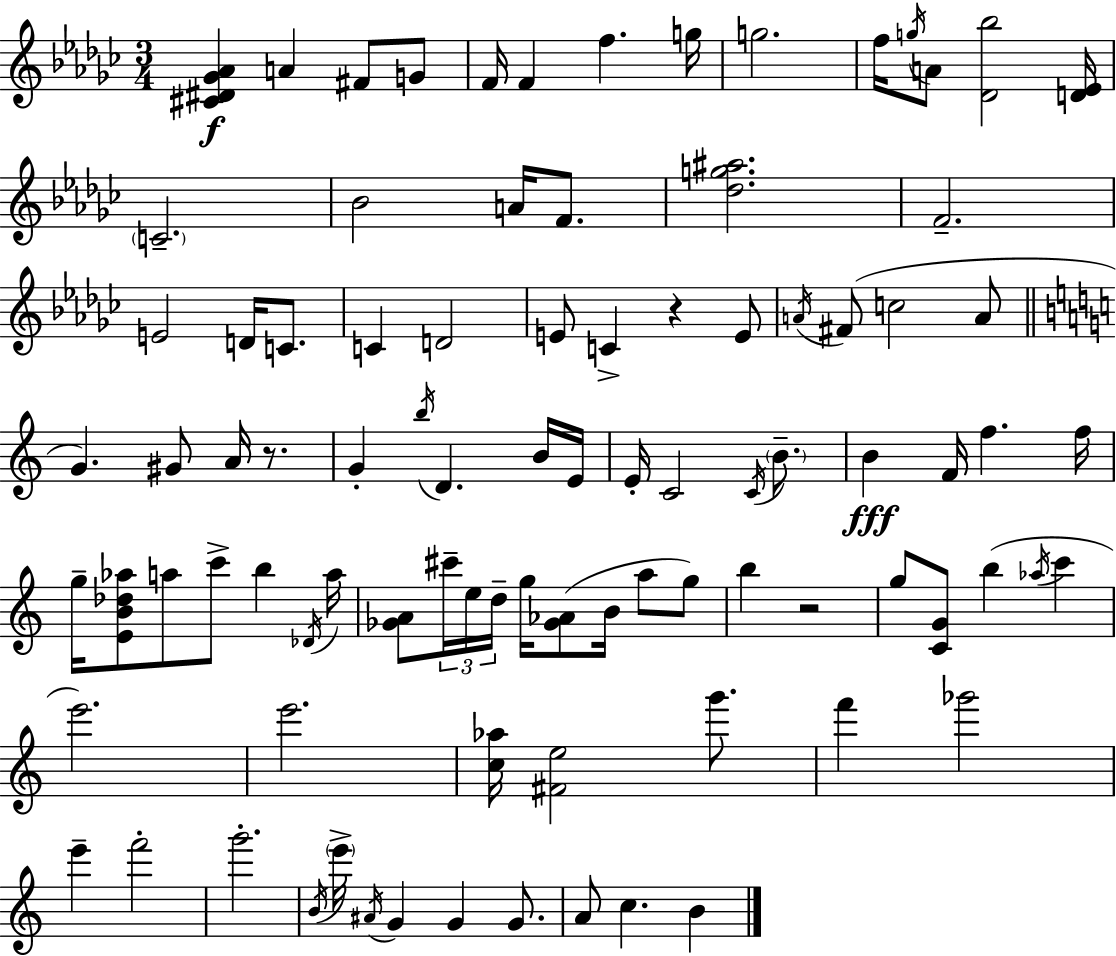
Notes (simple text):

[C#4,D#4,Gb4,Ab4]/q A4/q F#4/e G4/e F4/s F4/q F5/q. G5/s G5/h. F5/s {G5/s} A4/e [Db4,Bb5]/h [D4,Eb4]/s C4/h. Bb4/h A4/s F4/e. [Db5,G5,A#5]/h. F4/h. E4/h D4/s C4/e. C4/q D4/h E4/e C4/q R/q E4/e {A4/s} F#4/e C5/h A4/e G4/q. G#4/e A4/s R/e. G4/q {B5/s} D4/q. B4/s E4/s E4/s C4/h {C4/s} B4/e. B4/q F4/s F5/q. F5/s G5/s [E4,B4,Db5,Ab5]/e A5/e C6/e B5/q {Db4/s} A5/s [Gb4,A4]/e 3(C#6/s E5/s D5/s) G5/s [Gb4,Ab4]/e B4/s A5/e G5/e B5/q R/h G5/e [C4,G4]/e B5/q {Ab5/s} C6/q E6/h. E6/h. [C5,Ab5]/s [F#4,E5]/h G6/e. F6/q Gb6/h E6/q F6/h G6/h. {B4/s} E6/s {A#4/s} G4/q G4/q G4/e. A4/e C5/q. B4/q